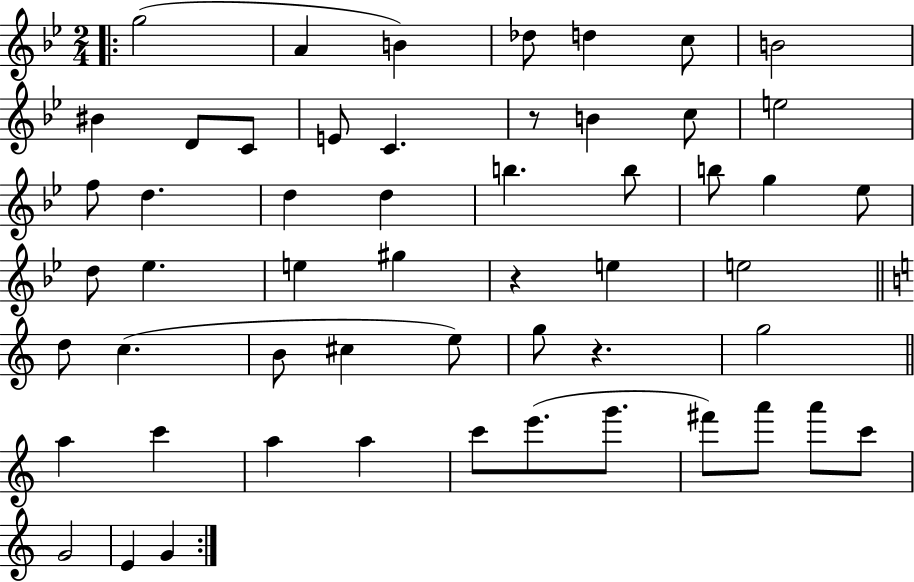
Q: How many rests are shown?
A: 3